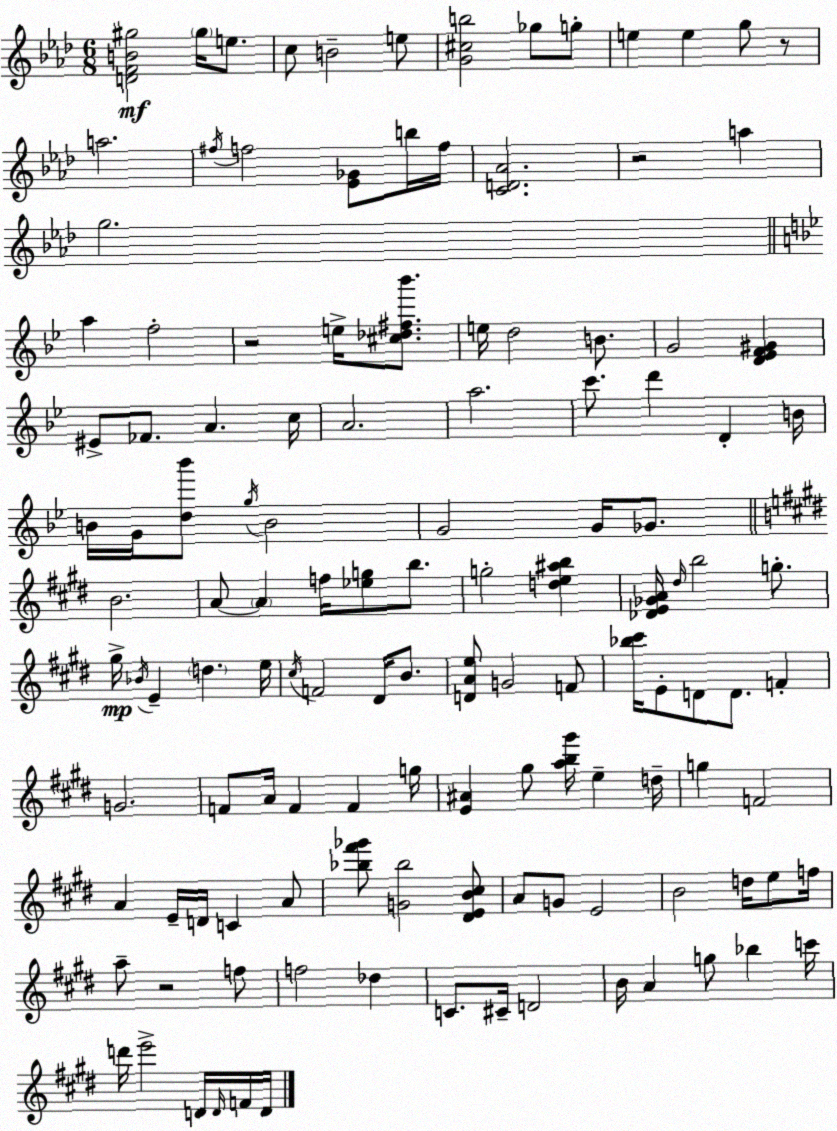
X:1
T:
M:6/8
L:1/8
K:Ab
!mf![=DF=B^g]4 ^g/2 =e3/2 | c !tenuto!=B4 =e | [G^c=b]4 _g .=g | =e2 =e2 g z |
=a6 | {/^f/2} =f4 [E_G] =b/2 =f/2 | [C=DA]6 | z4 =a2 |
g6 ||
K:Gm
a2 .f4 | z4 !accent!=e/2 [^c_d^fb']3/2 | =e/2 d4 =B3/2 | G4 [DEF^G]2 |
!accent!^E _F3/2 A3 c/2 | A6 | a6 | c'3/2 d'2 .D2 =B/2 |
=B/2 G/2 [d_b'] {/g/2} =B4 | G4 G/2 _G3/2 ||
K:E
B6 | A- A2 =f/2 [_e=g] b3/2 | .=g4 [=de^ab]2 | [_DE_GA]/2 {^d/2} b4 .=g3/2 |
!mp!!accent!g/2 {/_B/2} !tenuto!E2 =d3 e/2 | {/c/2} =F4 D/2 B3/2 | [=DAe] =G4 =F | [_bc']/2 .E =D =D3/2 .=F2 |
=G6 | =F A/2 =F2 =F2 =g/2 | [E^A]2 g [=abg']/2 !tenuto!e2 !tenuto!=d/2 | =g2 =F4 |
A2 !tenuto!E/2 =D/2 =C2 A | [_bf'_g'] [=G_b]4 [DE=Bc] | A =G E4 | B4 =d/2 e =f/2 |
!tenuto!a z4 =f | =f4 _d2 | =C3/2 !tenuto!^C/2 =D4 | B/2 A2 =g _b2 =c'/2 |
=d'/2 !accent!e'4 =D/2 {=D/2} =F/2 =D/2 |]